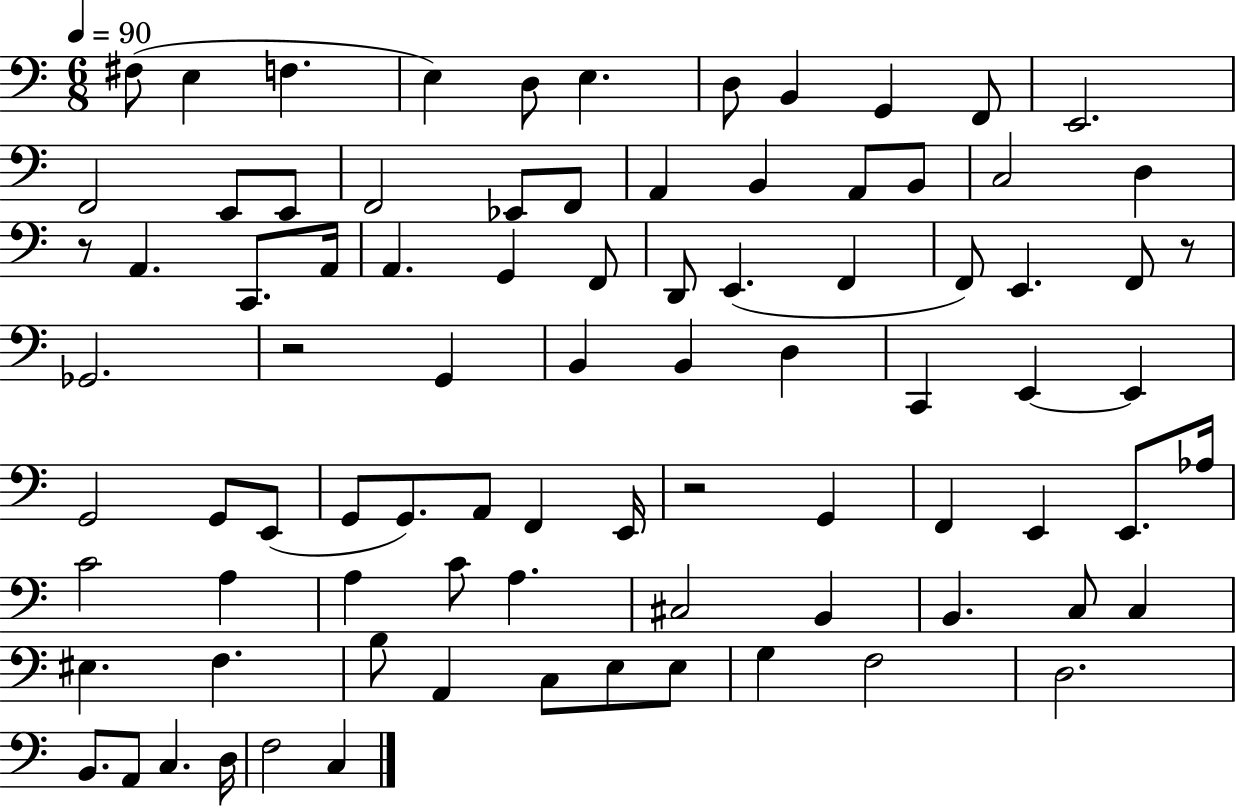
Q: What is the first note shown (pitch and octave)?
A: F#3